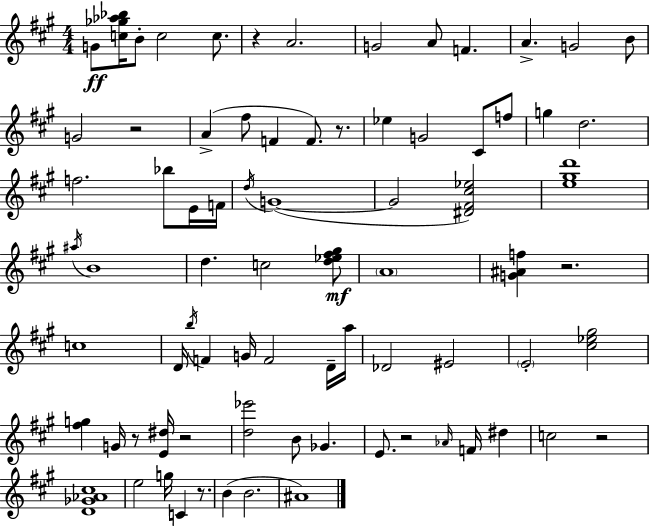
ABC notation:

X:1
T:
M:4/4
L:1/8
K:A
!ff!=G [=c_g_a_b]/2 .=B =c4 =c3/2 | z2 A6 | =G4 A =F3 | !accent!A3 =G4 B |
=G4 z4 | (!accent!A2 f =F2 =F3/2) z3/2 | _e2 =G4 C =f | =g2 d6 |
=f6 _b E/2 =F/2 | {/d/2} (=G8- | =G4 [^DFc_e]4) | [egd']8 |
{/^a/2} B8 | d3 =c4 !mf![d_efg] | A8 | [=G^A=f]2 z6 |
=c8 | D/2 {/b/2} =F2 =G/2 =F4 !tenuto!D/2 a/2 | _D4 ^E4 | .E4 [c_eg]4 |
[f=g]2 =G/2 z [E^d]/2 z4 | [d_e']4 B _G3 | E3/2 z4 {_A/2} =F/2 ^d2 | =c4 z4 |
[D_G_Ac]8 | e4 =g/2 =C2 z3/2 | (B2 B6 | ^A8) |]